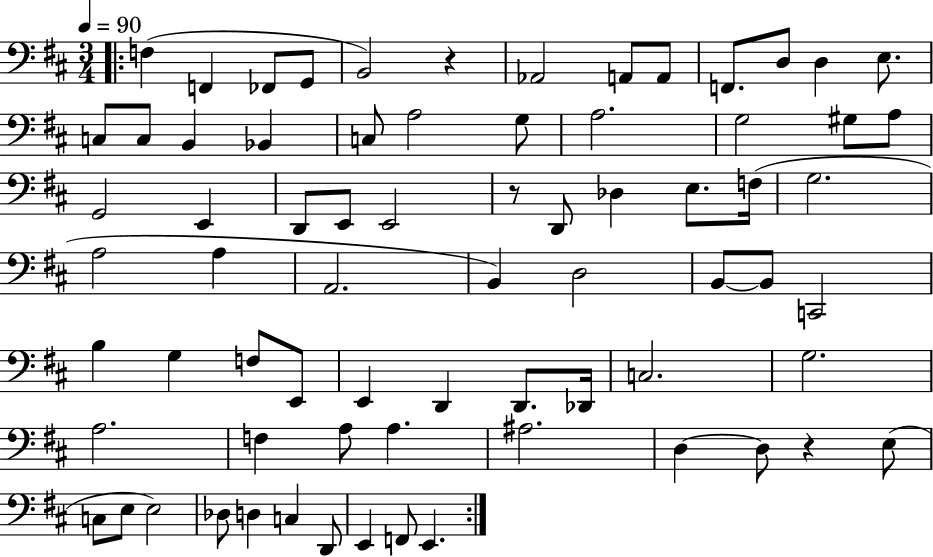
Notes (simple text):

F3/q F2/q Fb2/e G2/e B2/h R/q Ab2/h A2/e A2/e F2/e. D3/e D3/q E3/e. C3/e C3/e B2/q Bb2/q C3/e A3/h G3/e A3/h. G3/h G#3/e A3/e G2/h E2/q D2/e E2/e E2/h R/e D2/e Db3/q E3/e. F3/s G3/h. A3/h A3/q A2/h. B2/q D3/h B2/e B2/e C2/h B3/q G3/q F3/e E2/e E2/q D2/q D2/e. Db2/s C3/h. G3/h. A3/h. F3/q A3/e A3/q. A#3/h. D3/q D3/e R/q E3/e C3/e E3/e E3/h Db3/e D3/q C3/q D2/e E2/q F2/e E2/q.